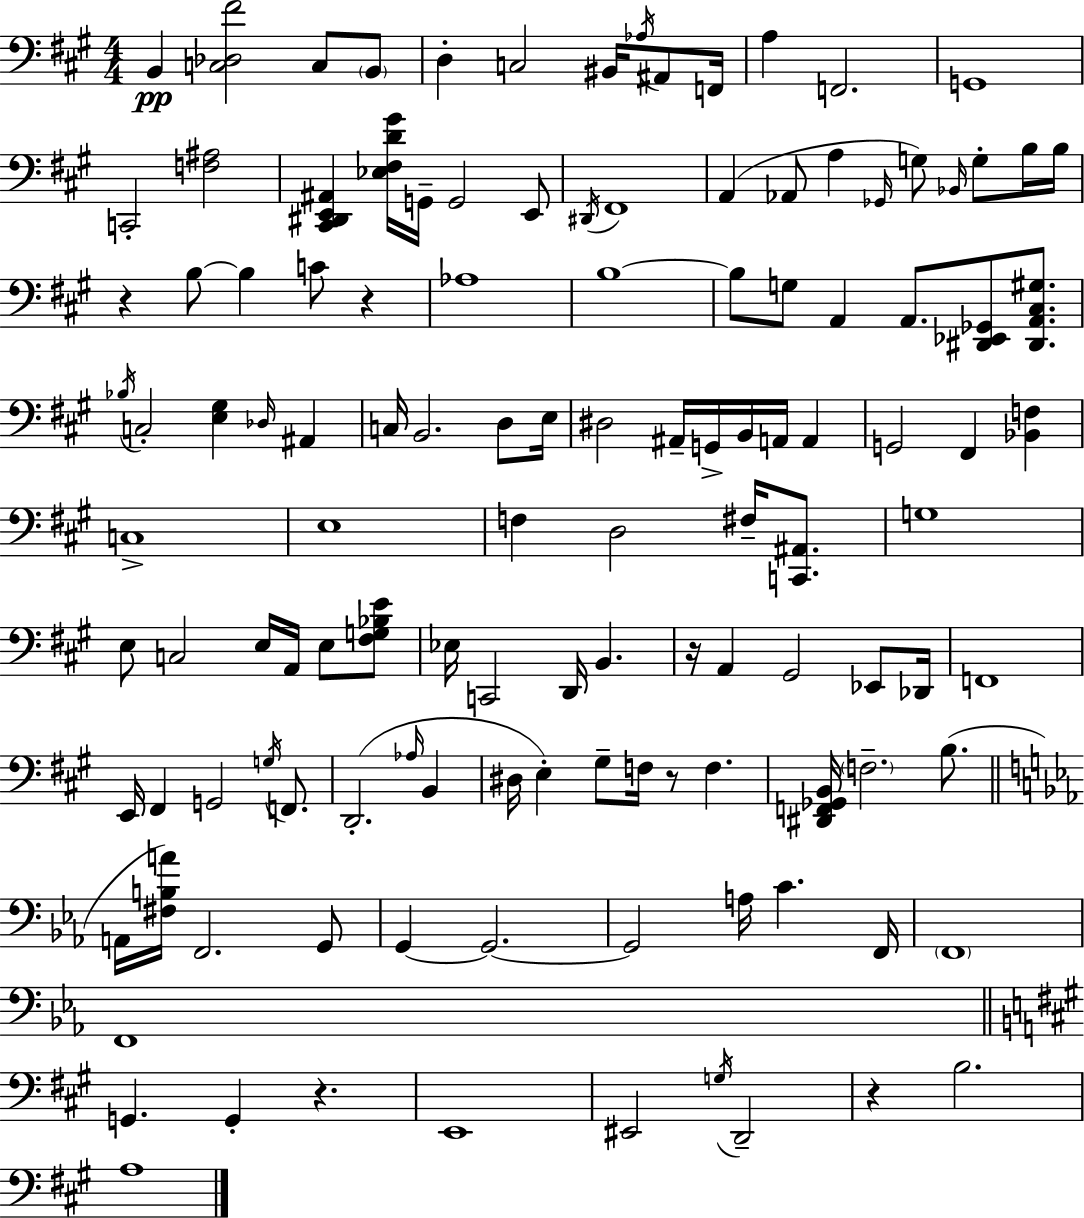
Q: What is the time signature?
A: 4/4